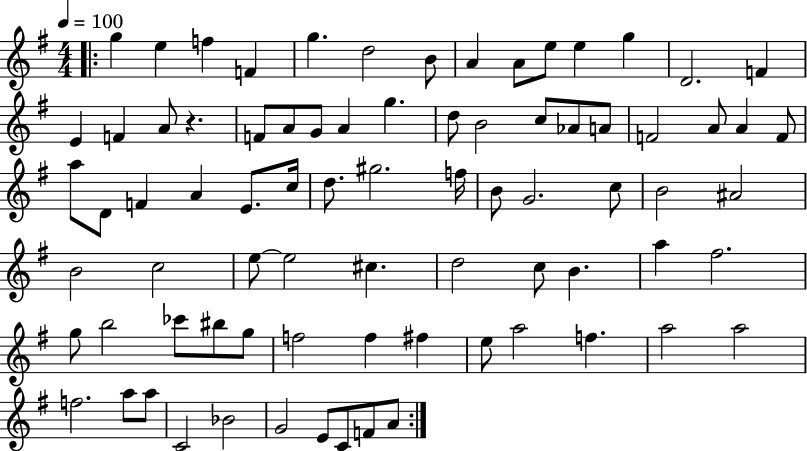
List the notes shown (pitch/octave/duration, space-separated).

G5/q E5/q F5/q F4/q G5/q. D5/h B4/e A4/q A4/e E5/e E5/q G5/q D4/h. F4/q E4/q F4/q A4/e R/q. F4/e A4/e G4/e A4/q G5/q. D5/e B4/h C5/e Ab4/e A4/e F4/h A4/e A4/q F4/e A5/e D4/e F4/q A4/q E4/e. C5/s D5/e. G#5/h. F5/s B4/e G4/h. C5/e B4/h A#4/h B4/h C5/h E5/e E5/h C#5/q. D5/h C5/e B4/q. A5/q F#5/h. G5/e B5/h Cb6/e B#5/e G5/e F5/h F5/q F#5/q E5/e A5/h F5/q. A5/h A5/h F5/h. A5/e A5/e C4/h Bb4/h G4/h E4/e C4/e F4/e A4/e